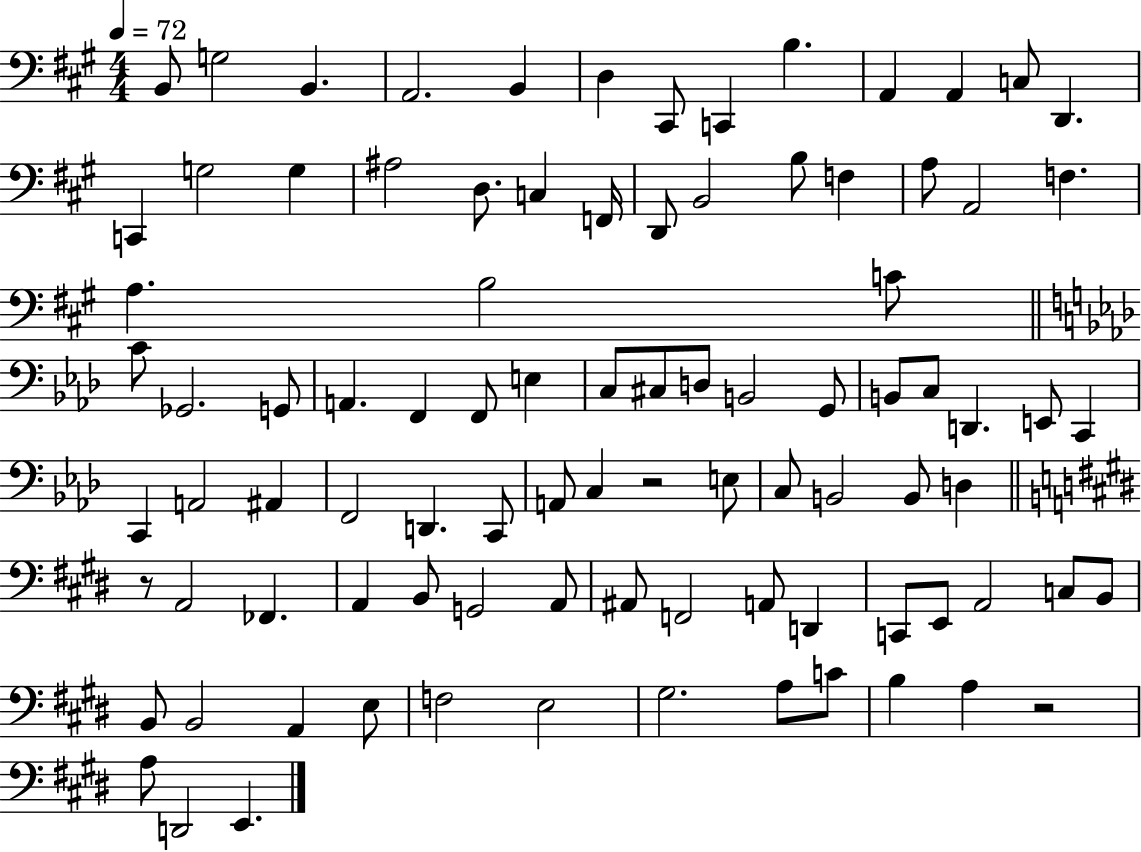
B2/e G3/h B2/q. A2/h. B2/q D3/q C#2/e C2/q B3/q. A2/q A2/q C3/e D2/q. C2/q G3/h G3/q A#3/h D3/e. C3/q F2/s D2/e B2/h B3/e F3/q A3/e A2/h F3/q. A3/q. B3/h C4/e C4/e Gb2/h. G2/e A2/q. F2/q F2/e E3/q C3/e C#3/e D3/e B2/h G2/e B2/e C3/e D2/q. E2/e C2/q C2/q A2/h A#2/q F2/h D2/q. C2/e A2/e C3/q R/h E3/e C3/e B2/h B2/e D3/q R/e A2/h Fb2/q. A2/q B2/e G2/h A2/e A#2/e F2/h A2/e D2/q C2/e E2/e A2/h C3/e B2/e B2/e B2/h A2/q E3/e F3/h E3/h G#3/h. A3/e C4/e B3/q A3/q R/h A3/e D2/h E2/q.